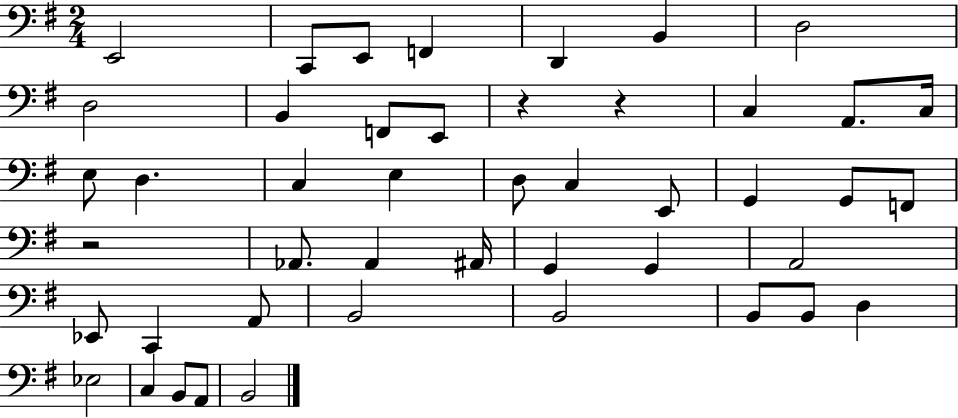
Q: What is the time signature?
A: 2/4